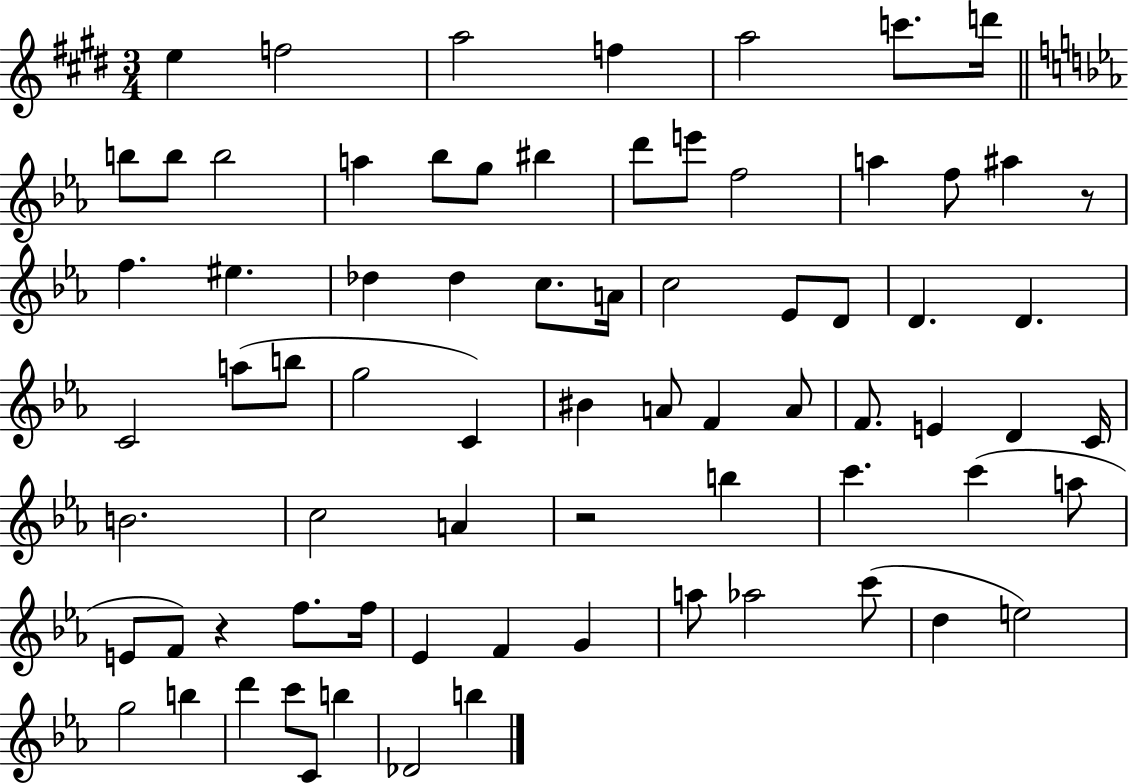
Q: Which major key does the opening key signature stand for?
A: E major